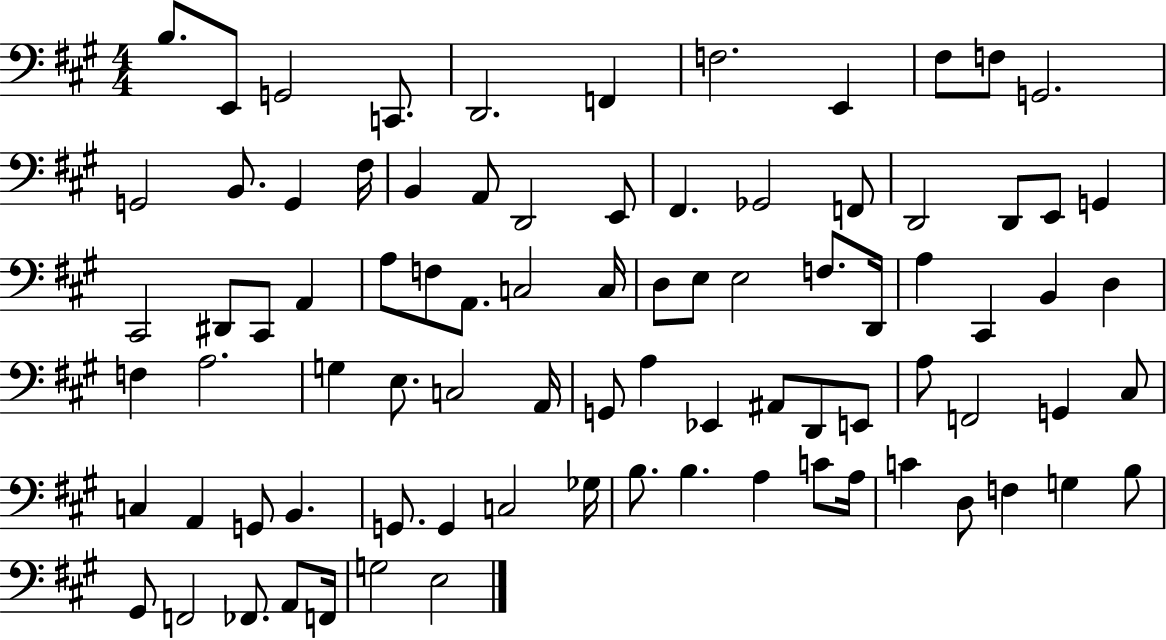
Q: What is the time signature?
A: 4/4